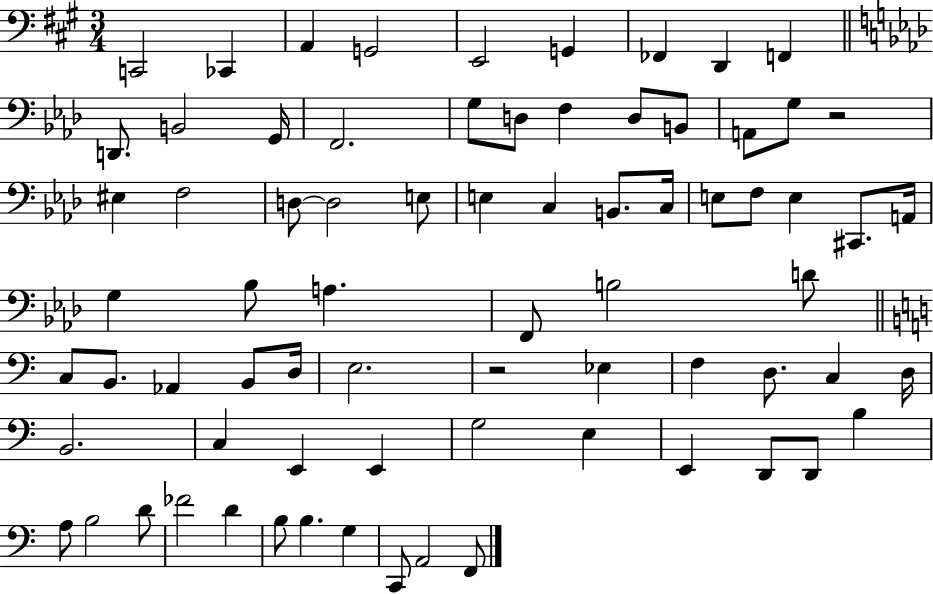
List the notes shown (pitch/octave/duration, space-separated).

C2/h Cb2/q A2/q G2/h E2/h G2/q Fb2/q D2/q F2/q D2/e. B2/h G2/s F2/h. G3/e D3/e F3/q D3/e B2/e A2/e G3/e R/h E#3/q F3/h D3/e D3/h E3/e E3/q C3/q B2/e. C3/s E3/e F3/e E3/q C#2/e. A2/s G3/q Bb3/e A3/q. F2/e B3/h D4/e C3/e B2/e. Ab2/q B2/e D3/s E3/h. R/h Eb3/q F3/q D3/e. C3/q D3/s B2/h. C3/q E2/q E2/q G3/h E3/q E2/q D2/e D2/e B3/q A3/e B3/h D4/e Fb4/h D4/q B3/e B3/q. G3/q C2/e A2/h F2/e